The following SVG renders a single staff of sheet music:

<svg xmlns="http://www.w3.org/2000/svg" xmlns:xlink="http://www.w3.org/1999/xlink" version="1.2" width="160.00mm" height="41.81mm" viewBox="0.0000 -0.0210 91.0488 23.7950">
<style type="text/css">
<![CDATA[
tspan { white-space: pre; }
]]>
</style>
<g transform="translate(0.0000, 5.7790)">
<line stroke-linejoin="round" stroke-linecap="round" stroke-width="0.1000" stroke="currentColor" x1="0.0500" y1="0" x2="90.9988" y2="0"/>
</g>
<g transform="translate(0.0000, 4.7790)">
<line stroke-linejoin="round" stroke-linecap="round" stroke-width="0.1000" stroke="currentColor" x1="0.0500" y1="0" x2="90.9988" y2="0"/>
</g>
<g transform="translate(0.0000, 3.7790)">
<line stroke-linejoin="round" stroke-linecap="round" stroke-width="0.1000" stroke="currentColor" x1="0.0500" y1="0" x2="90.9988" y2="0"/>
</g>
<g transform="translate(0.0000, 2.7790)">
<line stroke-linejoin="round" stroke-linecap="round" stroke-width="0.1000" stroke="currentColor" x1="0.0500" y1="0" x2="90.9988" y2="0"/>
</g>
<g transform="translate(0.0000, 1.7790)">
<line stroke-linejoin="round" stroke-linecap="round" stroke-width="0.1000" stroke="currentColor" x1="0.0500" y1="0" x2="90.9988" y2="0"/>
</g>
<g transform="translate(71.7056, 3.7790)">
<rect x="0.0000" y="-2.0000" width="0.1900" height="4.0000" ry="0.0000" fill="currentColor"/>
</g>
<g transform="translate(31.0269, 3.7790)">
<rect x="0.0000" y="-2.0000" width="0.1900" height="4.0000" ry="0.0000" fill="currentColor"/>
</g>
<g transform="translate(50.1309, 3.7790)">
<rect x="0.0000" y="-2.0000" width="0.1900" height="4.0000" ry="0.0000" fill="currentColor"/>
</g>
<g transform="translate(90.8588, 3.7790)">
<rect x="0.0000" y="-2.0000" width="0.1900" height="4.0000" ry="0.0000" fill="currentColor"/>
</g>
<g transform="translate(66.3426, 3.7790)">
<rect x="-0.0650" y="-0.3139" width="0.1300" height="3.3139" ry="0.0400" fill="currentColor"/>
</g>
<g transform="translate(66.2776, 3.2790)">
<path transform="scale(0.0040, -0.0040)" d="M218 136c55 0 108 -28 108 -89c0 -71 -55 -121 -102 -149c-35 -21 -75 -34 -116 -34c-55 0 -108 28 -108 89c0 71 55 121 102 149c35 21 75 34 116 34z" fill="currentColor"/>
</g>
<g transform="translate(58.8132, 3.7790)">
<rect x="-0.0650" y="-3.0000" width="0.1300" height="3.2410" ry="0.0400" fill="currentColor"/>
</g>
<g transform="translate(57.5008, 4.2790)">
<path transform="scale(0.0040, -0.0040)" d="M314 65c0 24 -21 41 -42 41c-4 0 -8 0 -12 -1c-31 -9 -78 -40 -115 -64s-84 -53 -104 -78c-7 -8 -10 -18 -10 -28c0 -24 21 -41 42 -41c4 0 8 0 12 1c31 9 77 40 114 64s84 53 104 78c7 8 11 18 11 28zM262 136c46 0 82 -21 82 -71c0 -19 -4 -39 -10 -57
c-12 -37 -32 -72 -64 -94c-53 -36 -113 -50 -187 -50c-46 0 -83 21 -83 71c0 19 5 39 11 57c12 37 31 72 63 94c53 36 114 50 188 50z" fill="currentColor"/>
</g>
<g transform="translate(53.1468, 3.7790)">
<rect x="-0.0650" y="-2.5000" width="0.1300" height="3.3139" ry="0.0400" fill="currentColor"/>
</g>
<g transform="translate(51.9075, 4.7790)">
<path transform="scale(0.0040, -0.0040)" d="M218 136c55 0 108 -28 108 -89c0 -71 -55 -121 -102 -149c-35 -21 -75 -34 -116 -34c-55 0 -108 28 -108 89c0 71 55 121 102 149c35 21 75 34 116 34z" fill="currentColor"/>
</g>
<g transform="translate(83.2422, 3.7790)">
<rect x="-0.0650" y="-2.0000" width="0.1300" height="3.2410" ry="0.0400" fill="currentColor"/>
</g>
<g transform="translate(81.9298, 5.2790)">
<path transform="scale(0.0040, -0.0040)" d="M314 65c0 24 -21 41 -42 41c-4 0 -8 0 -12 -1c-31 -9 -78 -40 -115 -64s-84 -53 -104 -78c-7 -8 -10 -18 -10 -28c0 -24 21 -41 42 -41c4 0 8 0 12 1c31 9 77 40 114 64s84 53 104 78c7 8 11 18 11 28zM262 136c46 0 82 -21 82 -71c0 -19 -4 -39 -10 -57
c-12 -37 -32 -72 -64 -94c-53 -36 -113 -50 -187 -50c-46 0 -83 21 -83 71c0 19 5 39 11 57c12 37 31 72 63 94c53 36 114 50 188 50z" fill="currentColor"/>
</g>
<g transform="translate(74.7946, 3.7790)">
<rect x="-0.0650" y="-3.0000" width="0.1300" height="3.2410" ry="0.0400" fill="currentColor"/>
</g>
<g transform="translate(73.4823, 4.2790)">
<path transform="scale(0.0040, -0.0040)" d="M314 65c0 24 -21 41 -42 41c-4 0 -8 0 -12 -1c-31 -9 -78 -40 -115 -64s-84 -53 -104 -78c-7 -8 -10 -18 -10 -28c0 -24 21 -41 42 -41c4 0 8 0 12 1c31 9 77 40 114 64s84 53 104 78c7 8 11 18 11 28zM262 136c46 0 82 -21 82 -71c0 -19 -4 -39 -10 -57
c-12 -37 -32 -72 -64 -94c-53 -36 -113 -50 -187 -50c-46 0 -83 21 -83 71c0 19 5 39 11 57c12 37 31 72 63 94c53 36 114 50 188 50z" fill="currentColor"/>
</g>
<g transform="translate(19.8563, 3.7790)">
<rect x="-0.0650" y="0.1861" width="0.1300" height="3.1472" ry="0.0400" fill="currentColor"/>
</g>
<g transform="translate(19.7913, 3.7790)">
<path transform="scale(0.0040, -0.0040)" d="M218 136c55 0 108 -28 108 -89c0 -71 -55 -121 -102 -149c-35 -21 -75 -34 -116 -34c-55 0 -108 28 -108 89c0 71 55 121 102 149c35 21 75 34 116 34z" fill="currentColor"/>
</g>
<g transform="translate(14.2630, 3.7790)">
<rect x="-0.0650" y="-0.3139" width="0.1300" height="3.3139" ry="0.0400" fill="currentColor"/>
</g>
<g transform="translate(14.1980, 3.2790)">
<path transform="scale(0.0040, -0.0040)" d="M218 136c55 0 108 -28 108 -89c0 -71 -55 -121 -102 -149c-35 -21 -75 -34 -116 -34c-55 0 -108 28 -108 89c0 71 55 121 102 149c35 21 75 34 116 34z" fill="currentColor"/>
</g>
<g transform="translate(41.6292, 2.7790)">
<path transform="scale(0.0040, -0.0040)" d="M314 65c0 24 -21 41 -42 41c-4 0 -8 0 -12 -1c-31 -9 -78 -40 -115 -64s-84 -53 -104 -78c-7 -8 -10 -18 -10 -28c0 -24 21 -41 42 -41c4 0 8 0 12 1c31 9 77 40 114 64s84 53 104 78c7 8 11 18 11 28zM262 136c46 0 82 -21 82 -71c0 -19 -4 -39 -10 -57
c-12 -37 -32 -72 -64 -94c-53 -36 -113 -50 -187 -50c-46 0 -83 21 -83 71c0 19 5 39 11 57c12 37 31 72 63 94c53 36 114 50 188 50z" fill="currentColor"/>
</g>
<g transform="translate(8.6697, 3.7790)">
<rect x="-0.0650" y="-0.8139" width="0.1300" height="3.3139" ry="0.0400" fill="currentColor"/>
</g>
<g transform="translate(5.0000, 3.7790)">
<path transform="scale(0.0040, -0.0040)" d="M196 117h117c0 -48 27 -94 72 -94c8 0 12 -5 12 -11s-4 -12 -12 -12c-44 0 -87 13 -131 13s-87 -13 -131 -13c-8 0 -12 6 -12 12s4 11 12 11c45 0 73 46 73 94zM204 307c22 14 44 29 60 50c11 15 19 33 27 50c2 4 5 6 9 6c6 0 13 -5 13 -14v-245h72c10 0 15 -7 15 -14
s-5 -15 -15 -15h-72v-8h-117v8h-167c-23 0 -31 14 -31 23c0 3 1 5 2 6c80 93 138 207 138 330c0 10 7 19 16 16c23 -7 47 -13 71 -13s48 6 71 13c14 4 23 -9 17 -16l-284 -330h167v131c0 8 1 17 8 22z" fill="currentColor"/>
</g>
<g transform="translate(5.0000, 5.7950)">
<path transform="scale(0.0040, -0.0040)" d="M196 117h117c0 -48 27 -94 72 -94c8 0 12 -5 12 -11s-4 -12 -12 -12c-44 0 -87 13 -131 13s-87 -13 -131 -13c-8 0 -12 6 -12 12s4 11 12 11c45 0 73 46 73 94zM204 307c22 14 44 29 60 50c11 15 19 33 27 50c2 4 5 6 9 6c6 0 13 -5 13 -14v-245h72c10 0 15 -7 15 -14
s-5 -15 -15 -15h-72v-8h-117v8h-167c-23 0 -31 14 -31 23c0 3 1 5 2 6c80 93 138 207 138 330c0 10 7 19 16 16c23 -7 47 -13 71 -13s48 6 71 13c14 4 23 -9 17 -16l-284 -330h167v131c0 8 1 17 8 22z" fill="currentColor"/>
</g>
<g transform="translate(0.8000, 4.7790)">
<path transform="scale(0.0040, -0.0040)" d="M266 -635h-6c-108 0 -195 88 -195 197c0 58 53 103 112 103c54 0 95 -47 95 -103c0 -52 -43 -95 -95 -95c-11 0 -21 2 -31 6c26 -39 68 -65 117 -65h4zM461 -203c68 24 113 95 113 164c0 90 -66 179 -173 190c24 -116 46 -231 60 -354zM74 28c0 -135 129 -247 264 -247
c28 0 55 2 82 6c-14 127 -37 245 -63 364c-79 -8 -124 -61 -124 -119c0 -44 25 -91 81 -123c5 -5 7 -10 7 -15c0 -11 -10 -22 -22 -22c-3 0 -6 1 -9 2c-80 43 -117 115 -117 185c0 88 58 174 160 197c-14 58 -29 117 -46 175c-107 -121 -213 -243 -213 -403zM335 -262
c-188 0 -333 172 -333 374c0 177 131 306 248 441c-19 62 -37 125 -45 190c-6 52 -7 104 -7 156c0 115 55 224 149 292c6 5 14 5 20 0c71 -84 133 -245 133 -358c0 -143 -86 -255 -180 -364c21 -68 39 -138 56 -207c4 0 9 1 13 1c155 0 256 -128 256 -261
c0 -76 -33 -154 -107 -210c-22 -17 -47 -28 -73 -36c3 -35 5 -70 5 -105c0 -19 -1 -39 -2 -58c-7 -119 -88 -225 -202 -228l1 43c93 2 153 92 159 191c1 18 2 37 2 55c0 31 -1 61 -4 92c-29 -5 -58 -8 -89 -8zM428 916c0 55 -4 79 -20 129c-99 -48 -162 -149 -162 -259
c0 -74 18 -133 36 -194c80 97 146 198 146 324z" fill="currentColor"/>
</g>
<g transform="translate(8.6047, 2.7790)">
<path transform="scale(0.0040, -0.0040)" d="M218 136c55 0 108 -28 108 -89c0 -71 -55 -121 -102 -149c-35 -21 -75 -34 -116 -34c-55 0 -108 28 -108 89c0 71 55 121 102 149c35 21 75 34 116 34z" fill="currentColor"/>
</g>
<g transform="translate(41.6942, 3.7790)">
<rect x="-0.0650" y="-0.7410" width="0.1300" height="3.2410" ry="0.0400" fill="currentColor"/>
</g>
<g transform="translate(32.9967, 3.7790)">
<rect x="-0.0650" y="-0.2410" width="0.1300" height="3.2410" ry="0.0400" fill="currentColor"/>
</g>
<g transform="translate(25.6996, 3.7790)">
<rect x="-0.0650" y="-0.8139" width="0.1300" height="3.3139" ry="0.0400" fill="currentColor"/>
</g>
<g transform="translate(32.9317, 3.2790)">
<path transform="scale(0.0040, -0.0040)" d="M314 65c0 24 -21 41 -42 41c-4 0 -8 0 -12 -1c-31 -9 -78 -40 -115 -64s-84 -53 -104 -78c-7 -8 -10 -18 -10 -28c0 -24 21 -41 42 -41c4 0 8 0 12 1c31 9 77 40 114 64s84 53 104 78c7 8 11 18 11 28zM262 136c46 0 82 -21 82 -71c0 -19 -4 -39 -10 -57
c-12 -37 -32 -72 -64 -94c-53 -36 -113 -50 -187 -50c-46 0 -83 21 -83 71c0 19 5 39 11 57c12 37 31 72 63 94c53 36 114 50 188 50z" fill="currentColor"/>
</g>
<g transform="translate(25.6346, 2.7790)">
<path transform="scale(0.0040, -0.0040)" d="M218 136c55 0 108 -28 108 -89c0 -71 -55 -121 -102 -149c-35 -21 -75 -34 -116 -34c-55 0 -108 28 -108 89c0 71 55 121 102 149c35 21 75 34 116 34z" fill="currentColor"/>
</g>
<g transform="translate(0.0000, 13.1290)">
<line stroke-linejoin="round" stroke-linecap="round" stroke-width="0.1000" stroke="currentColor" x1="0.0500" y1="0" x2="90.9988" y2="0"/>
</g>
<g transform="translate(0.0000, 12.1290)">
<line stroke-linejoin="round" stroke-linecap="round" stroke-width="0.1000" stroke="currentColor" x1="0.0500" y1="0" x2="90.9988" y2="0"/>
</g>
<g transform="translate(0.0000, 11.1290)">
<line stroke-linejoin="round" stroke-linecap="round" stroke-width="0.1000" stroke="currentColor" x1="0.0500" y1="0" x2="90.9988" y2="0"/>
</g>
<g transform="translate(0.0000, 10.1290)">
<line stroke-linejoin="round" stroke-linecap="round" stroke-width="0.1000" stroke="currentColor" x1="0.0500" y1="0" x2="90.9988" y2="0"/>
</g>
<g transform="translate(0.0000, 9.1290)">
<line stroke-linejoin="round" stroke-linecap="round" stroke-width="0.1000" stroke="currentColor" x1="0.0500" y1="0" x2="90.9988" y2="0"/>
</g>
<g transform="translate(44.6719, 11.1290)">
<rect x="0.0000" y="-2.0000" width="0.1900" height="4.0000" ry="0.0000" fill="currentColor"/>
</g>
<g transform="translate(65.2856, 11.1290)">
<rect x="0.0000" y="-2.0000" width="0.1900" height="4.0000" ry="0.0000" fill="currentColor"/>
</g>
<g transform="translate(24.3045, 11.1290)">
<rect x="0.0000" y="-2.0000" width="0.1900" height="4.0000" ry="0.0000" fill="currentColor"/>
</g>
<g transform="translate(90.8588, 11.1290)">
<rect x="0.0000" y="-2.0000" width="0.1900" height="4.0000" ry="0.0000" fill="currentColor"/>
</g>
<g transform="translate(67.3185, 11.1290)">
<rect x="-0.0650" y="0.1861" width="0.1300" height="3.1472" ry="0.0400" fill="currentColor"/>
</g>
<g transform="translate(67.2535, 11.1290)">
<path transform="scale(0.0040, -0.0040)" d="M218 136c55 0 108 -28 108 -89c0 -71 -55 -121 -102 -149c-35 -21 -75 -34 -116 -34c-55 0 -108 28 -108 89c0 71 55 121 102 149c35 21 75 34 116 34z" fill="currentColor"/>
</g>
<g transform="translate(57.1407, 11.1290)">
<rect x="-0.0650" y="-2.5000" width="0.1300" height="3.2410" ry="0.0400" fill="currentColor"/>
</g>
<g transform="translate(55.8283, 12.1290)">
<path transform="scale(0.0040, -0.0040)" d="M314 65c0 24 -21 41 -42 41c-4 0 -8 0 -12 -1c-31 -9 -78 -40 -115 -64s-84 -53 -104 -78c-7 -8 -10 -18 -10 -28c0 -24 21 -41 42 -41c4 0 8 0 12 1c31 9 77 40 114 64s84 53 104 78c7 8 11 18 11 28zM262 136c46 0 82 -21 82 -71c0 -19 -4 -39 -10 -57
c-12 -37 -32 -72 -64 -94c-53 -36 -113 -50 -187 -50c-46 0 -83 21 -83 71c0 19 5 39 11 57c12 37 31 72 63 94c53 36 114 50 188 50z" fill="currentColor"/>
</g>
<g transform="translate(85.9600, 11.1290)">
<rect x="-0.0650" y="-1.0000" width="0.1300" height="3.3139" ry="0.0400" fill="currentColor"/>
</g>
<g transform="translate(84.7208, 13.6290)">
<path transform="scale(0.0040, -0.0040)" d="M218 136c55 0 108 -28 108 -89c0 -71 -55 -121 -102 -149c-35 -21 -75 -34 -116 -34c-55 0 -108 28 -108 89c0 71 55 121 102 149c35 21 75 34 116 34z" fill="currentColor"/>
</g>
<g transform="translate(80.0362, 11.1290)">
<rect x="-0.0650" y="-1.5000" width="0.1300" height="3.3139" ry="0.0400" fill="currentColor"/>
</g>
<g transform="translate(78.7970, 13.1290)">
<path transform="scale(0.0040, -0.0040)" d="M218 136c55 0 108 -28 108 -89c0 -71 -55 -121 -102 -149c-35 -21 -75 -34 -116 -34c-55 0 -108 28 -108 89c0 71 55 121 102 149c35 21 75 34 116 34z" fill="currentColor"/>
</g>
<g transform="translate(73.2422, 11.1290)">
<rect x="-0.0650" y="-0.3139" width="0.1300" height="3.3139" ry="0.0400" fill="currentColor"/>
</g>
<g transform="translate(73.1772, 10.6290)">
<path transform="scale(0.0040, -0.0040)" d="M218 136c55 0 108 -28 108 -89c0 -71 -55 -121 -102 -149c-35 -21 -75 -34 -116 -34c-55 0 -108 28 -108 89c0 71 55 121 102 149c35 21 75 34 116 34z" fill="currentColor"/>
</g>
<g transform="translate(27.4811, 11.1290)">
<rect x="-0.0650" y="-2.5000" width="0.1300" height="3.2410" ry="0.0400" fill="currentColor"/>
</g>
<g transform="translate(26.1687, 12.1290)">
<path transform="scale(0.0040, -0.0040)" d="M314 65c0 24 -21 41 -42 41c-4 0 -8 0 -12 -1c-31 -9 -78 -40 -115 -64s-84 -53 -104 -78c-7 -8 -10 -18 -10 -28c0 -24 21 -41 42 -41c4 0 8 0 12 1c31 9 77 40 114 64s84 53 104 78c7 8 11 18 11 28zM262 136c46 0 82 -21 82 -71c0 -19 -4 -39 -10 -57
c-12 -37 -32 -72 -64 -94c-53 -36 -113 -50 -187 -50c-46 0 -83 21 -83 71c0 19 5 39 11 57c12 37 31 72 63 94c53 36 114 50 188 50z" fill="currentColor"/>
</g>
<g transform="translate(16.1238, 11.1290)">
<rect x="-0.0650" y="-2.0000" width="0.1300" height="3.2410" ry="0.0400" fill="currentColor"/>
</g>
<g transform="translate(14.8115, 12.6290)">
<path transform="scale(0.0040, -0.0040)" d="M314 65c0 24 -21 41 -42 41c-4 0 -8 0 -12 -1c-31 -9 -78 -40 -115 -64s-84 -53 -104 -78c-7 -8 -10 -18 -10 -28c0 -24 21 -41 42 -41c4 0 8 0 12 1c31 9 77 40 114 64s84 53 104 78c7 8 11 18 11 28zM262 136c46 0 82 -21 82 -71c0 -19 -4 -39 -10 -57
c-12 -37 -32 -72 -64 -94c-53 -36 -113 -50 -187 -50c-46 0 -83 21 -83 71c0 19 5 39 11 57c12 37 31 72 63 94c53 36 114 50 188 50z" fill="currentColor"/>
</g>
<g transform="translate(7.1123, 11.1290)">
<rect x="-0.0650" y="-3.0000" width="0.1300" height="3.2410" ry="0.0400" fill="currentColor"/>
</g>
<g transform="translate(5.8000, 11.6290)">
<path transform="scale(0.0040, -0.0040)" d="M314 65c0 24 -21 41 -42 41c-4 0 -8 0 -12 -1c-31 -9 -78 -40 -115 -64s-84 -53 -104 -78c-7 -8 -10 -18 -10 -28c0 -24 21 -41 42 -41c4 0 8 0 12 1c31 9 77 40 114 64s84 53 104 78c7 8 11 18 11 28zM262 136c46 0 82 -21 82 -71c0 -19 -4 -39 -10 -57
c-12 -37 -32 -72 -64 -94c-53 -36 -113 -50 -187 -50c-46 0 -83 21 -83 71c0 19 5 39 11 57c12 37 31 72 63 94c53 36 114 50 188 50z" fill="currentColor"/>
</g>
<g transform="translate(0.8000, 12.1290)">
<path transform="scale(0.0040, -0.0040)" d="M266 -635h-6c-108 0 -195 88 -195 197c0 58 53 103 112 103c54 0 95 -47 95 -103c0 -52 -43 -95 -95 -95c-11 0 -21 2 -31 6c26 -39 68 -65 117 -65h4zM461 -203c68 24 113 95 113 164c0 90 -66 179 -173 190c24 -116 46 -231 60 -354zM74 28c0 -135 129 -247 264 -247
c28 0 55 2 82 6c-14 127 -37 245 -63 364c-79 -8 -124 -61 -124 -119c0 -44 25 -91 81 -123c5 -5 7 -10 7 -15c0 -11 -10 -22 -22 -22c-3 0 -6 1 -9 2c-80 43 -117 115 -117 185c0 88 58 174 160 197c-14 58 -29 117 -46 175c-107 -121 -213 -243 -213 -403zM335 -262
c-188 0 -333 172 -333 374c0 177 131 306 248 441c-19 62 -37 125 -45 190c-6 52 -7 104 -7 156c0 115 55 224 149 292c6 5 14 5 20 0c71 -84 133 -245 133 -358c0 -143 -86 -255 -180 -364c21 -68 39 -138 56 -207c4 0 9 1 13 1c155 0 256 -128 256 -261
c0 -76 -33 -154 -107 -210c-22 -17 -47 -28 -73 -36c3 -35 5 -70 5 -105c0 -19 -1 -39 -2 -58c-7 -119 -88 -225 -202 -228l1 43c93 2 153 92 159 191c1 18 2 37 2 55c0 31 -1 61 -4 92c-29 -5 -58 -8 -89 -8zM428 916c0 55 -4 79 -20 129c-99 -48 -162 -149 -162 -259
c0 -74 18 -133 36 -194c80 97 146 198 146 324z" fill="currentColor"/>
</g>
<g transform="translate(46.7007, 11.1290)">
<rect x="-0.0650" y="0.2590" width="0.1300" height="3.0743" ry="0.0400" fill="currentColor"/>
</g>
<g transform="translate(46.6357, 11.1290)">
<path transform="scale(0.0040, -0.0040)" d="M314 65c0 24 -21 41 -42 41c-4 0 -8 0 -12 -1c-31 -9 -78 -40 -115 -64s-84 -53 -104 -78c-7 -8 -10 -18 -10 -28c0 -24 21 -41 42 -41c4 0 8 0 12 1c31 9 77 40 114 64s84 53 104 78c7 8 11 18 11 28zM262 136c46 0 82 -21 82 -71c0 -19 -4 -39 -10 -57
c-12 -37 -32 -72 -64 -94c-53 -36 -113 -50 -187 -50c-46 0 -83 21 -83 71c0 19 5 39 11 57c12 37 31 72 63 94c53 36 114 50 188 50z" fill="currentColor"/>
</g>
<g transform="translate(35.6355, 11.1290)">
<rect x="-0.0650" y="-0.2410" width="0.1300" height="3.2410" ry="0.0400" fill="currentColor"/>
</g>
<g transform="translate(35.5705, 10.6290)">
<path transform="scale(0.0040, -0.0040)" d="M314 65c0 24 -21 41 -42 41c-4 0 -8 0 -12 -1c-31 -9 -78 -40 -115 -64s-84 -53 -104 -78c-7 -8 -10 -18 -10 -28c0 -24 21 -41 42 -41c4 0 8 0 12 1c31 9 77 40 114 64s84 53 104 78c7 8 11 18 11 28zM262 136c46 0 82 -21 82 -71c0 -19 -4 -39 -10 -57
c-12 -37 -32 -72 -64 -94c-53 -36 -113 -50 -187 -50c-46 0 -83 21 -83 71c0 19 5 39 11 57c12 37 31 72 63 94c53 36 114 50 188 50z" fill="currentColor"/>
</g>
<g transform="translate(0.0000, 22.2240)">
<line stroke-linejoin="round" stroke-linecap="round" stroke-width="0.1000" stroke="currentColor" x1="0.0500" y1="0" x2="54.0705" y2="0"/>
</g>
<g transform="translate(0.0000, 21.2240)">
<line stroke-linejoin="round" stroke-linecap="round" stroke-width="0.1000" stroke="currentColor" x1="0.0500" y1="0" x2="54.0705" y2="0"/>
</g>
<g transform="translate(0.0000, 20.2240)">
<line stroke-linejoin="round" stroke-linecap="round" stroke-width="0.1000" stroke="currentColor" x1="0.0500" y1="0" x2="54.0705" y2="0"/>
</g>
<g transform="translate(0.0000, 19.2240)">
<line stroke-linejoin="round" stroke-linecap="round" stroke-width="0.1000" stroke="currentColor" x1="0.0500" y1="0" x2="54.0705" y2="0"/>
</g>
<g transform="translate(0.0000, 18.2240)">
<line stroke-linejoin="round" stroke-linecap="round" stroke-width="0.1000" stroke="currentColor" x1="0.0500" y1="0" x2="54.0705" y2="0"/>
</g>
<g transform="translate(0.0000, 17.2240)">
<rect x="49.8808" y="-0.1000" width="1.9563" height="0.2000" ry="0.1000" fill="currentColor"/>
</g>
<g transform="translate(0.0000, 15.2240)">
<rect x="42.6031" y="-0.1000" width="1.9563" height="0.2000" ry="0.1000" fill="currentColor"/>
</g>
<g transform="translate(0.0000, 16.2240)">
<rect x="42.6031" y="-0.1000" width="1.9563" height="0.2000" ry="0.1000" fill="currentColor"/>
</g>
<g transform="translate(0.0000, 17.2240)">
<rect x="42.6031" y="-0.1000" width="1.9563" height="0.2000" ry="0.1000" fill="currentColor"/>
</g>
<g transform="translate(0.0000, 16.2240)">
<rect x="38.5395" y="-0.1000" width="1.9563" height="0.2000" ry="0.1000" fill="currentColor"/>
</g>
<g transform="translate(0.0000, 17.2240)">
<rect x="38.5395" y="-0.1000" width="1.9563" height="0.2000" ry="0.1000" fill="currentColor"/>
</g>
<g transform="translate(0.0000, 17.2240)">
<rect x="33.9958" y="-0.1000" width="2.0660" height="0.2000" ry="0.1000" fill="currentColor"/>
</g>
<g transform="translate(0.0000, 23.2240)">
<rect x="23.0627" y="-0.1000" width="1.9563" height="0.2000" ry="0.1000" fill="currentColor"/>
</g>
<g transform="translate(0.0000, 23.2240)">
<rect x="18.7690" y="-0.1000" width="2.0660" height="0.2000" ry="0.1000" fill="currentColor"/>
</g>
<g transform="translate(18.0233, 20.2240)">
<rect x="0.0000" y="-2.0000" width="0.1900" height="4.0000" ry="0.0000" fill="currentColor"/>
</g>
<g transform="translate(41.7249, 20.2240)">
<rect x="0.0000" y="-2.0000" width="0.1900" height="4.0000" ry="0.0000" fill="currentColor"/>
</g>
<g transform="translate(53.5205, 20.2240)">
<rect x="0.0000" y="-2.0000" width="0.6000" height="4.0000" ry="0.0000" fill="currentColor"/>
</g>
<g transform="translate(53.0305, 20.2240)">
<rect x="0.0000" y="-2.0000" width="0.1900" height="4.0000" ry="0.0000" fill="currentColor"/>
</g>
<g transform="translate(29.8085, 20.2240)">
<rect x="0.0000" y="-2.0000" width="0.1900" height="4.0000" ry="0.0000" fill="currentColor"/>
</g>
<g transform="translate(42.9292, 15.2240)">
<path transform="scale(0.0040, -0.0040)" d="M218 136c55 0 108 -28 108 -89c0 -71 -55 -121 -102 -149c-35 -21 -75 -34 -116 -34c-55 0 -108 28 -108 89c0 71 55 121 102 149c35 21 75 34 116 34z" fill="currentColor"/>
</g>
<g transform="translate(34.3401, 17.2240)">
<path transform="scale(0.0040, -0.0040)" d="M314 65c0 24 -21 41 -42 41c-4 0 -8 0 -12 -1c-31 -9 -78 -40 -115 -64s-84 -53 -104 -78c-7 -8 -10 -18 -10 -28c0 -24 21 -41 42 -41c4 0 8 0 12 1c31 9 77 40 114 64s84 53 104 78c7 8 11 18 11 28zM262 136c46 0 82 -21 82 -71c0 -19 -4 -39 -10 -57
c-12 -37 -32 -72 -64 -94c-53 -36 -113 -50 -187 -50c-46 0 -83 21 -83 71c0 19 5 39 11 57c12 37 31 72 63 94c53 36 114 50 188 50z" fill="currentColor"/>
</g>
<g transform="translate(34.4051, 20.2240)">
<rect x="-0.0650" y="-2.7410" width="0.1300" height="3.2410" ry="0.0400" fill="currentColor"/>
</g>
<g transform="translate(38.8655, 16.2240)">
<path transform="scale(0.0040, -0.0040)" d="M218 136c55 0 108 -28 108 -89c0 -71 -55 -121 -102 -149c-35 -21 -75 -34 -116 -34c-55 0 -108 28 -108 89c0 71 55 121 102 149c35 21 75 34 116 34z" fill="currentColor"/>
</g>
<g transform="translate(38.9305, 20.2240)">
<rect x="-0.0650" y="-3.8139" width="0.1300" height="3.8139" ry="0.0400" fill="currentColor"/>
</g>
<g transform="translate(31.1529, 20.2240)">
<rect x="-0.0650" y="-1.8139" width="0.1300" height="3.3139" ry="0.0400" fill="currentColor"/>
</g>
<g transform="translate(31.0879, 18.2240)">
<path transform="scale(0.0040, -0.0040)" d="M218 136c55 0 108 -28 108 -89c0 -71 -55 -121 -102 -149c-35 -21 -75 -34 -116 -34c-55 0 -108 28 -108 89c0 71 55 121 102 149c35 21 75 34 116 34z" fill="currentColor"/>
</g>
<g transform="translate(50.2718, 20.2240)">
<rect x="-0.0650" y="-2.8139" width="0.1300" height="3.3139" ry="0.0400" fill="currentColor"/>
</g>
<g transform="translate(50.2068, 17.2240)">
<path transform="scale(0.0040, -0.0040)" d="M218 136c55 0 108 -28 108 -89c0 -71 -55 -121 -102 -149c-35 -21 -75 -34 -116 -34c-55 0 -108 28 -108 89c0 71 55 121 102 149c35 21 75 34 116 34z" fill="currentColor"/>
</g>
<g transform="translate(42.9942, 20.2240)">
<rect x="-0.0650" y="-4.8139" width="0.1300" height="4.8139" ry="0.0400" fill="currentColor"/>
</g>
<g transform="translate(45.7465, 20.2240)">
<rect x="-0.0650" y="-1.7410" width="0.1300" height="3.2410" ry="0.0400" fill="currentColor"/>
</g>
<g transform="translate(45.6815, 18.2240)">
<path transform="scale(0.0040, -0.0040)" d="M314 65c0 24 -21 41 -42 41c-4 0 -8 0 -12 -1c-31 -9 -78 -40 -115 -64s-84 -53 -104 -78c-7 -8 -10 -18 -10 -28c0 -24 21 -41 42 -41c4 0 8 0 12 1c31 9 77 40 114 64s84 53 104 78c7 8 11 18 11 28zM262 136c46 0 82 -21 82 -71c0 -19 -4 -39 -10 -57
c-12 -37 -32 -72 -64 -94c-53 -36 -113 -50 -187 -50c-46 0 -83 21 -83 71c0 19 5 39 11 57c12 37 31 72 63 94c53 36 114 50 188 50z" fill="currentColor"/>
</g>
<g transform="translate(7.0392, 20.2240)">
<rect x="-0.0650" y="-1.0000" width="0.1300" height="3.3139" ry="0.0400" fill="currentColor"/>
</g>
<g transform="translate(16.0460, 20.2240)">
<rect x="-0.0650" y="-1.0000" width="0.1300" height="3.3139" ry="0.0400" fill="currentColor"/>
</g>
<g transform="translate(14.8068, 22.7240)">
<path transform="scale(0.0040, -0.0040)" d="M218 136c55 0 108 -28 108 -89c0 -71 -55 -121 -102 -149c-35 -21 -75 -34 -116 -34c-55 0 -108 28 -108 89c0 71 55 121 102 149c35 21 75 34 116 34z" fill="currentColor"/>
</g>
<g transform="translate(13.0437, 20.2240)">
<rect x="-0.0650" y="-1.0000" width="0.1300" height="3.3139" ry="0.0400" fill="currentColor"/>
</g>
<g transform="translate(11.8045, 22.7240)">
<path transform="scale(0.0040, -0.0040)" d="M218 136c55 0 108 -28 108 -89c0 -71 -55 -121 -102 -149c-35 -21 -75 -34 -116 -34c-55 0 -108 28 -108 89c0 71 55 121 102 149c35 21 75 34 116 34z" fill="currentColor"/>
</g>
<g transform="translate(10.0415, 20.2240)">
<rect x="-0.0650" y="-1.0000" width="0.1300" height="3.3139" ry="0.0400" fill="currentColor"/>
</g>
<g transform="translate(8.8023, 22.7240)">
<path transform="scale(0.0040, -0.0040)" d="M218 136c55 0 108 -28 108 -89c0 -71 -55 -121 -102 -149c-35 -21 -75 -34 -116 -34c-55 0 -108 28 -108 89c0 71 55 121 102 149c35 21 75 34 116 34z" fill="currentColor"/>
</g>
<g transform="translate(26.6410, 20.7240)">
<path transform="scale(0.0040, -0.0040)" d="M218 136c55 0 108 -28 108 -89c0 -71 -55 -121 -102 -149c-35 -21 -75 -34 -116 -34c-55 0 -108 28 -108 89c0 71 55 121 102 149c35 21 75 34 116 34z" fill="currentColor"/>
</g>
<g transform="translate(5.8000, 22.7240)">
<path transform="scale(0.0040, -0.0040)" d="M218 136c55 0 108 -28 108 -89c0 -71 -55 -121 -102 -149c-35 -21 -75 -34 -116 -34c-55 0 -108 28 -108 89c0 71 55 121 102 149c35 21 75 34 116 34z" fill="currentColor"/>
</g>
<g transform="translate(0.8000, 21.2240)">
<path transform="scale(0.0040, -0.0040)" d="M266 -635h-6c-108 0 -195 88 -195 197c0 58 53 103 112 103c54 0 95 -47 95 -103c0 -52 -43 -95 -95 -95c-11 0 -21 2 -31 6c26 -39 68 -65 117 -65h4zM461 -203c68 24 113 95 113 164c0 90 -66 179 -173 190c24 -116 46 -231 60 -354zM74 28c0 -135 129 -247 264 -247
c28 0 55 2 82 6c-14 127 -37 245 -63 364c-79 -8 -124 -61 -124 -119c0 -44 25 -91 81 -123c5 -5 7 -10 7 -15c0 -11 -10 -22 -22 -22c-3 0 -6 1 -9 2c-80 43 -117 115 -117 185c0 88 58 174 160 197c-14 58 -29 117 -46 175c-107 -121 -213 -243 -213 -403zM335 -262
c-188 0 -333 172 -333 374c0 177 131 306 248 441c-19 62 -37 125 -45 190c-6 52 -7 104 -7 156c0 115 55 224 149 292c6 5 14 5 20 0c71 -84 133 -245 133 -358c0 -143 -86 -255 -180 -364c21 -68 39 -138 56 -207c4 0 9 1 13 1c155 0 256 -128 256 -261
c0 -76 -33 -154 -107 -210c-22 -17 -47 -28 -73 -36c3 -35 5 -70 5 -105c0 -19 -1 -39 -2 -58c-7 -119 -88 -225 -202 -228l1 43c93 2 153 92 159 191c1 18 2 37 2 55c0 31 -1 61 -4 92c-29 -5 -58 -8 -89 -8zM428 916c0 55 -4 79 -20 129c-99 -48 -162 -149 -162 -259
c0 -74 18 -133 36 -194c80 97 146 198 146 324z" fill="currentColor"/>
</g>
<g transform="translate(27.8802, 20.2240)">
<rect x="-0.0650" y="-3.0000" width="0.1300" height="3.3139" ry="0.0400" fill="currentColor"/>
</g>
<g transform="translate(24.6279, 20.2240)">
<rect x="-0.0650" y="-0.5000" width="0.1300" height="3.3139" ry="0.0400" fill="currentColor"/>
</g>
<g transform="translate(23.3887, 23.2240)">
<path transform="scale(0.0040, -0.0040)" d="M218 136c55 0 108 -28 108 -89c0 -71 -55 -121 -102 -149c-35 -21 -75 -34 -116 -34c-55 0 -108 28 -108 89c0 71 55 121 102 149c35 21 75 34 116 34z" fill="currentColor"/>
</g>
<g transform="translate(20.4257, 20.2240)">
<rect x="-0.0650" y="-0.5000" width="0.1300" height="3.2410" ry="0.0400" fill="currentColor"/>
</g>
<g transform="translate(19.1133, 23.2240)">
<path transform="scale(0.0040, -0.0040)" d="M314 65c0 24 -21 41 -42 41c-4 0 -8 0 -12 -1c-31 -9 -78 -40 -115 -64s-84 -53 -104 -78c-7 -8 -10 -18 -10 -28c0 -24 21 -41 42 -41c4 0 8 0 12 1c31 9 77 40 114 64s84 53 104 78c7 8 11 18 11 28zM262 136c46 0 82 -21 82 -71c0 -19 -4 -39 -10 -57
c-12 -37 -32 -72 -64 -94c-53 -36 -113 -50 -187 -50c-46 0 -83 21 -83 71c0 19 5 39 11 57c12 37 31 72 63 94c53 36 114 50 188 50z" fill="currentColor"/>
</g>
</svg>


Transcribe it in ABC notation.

X:1
T:
M:4/4
L:1/8
K:C
d2 c2 B2 d2 | c4 d4 | G2 A4 c2 | A4 F4 |
A4 F4 | G4 c4 | B4 G4 | B2 c2 E2 D2 |
D2 D2 D2 D2 | C4 C2 A2 | f2 a4 c'2 | e'2 f4 a2 |]